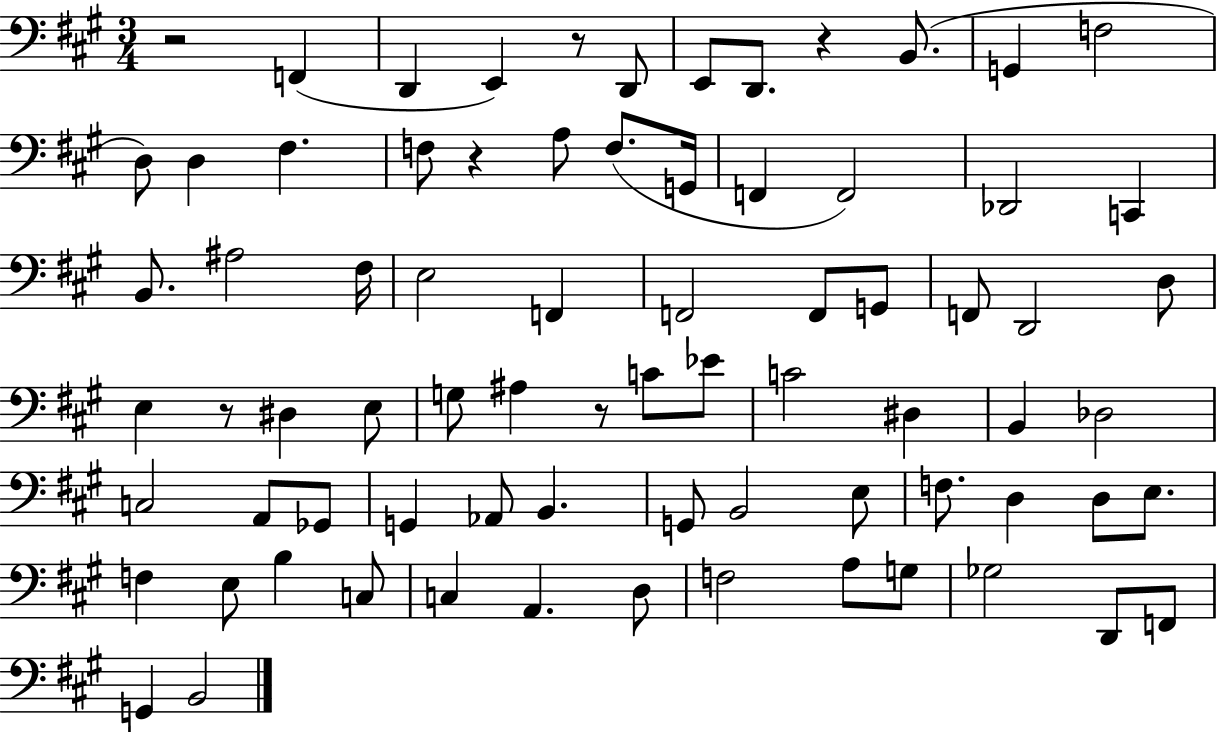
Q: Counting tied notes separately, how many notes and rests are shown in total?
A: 76